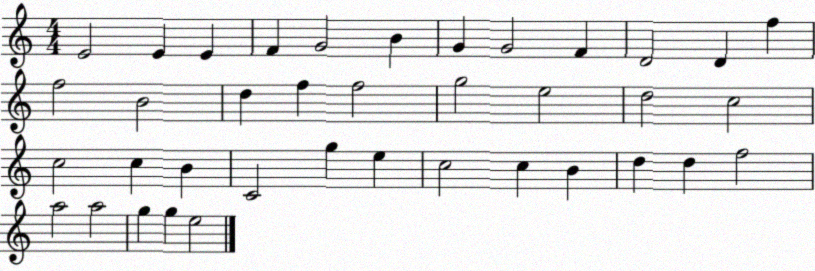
X:1
T:
M:4/4
L:1/8
K:C
E4 E2 E2 | F2 G4 B2 | G2 G4 F2 | D4 D2 f2 |
f4 B4 | d2 f2 f4 | g4 e4 | d4 c4 |
c4 c2 B2 | C4 g2 e2 | c4 c2 B2 | d2 d2 f4 |
a4 a4 | g2 g2 e4 |]